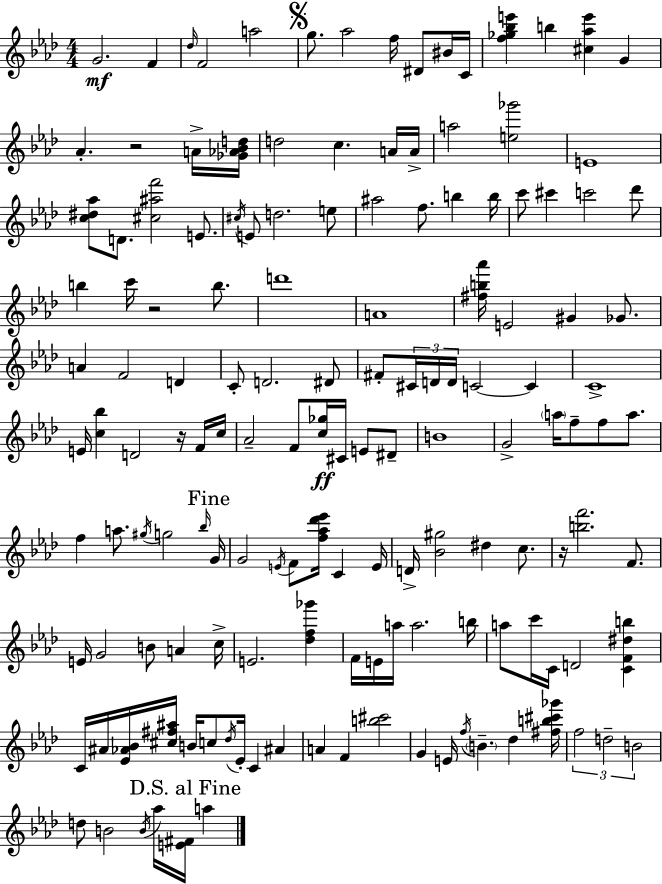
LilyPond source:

{
  \clef treble
  \numericTimeSignature
  \time 4/4
  \key aes \major
  g'2.\mf f'4 | \grace { des''16 } f'2 a''2 | \mark \markup { \musicglyph "scripts.segno" } g''8. aes''2 f''16 dis'8 bis'16 c'16 | <f'' ges'' bes'' e'''>4 b''4 <cis'' aes'' e'''>4 g'4 | \break aes'4.-. r2 a'16-> <ges' aes' bes' d''>16 | d''2 c''4. a'16 a'16-> | a''2 <e'' ges'''>2 | e'1 | \break <c'' dis'' aes''>8 d'8. <cis'' ais'' f'''>2 e'8. | \acciaccatura { cis''16 } e'8 d''2. e''8 | ais''2 f''8. b''4 b''16 | c'''8 cis'''4 c'''2 des'''8 | \break b''4 c'''16 r2 b''8. | d'''1 | a'1 | <fis'' b'' aes'''>16 e'2 gis'4 ges'8. | \break a'4 f'2 d'4 | c'8-. d'2. dis'8 | fis'8-. \tuplet 3/2 { cis'16 d'16 d'16 } c'2~ c'4 | c'1-> | \break e'16 <c'' bes''>4 d'2 r16 f'16 c''16 | aes'2-- f'8 <c'' ges''>16\ff cis'16 e'8 dis'8-- | b'1 | g'2-> \parenthesize a''16 f''8-- f''8 a''8. | \break f''4 a''8. \acciaccatura { gis''16 } g''2 \grace { bes''16 } g'16 | \once \override Score.RehearsalMark.break-visibility = #begin-of-line-invisible \once \override Score.RehearsalMark.self-alignment-X = #RIGHT \mark "Fine" g'2 \acciaccatura { e'16 } f'8 <f'' aes'' des''' ees'''>16 c'4 e'16 | d'16-> <bes' gis''>2 dis''4 c''8. | r16 <b'' f'''>2. f'8. | \break e'16 g'2 b'8 a'4 c''16-> | e'2. <des'' f'' ges'''>4 | f'16 e'16 a''16 a''2. b''16 | a''8 c'''16 c'16 d'2 <c' f' dis'' b''>4 | \break c'16 ais'16 <ees' aes' bes'>16 <cis'' fis'' ais''>16 b'16 c''8 \acciaccatura { des''16 } ees'16-. c'4 ais'4 | a'4 f'4 <b'' cis'''>2 | g'4 e'16 \acciaccatura { f''16 } \parenthesize b'4.-- des''4 <fis'' b'' cis''' ges'''>16 | \tuplet 3/2 { f''2 d''2-- b'2 } | \break d''8 b'2 \acciaccatura { b'16 } aes''16 <e' fis'>16 a''4 | \once \override Score.RehearsalMark.break-visibility = #begin-of-line-invisible \once \override Score.RehearsalMark.self-alignment-X = #RIGHT \mark "D.S. al Fine" \bar "|."
}